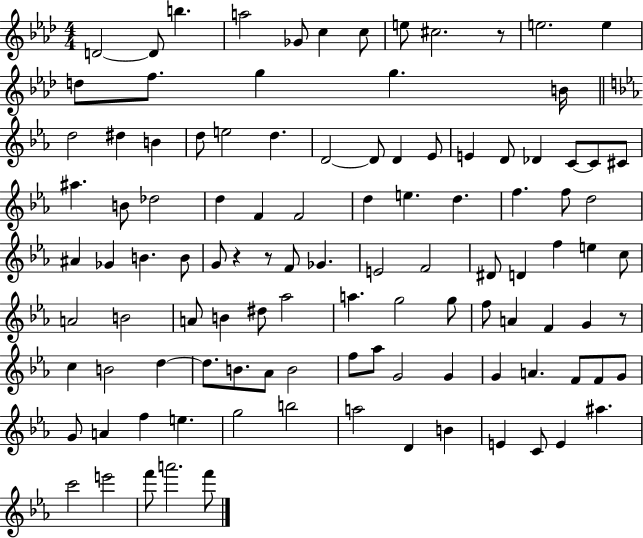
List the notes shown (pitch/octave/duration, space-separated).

D4/h D4/e B5/q. A5/h Gb4/e C5/q C5/e E5/e C#5/h. R/e E5/h. E5/q D5/e F5/e. G5/q G5/q. B4/s D5/h D#5/q B4/q D5/e E5/h D5/q. D4/h D4/e D4/q Eb4/e E4/q D4/e Db4/q C4/e C4/e C#4/e A#5/q. B4/e Db5/h D5/q F4/q F4/h D5/q E5/q. D5/q. F5/q. F5/e D5/h A#4/q Gb4/q B4/q. B4/e G4/e R/q R/e F4/e Gb4/q. E4/h F4/h D#4/e D4/q F5/q E5/q C5/e A4/h B4/h A4/e B4/q D#5/e Ab5/h A5/q. G5/h G5/e F5/e A4/q F4/q G4/q R/e C5/q B4/h D5/q D5/e. B4/e. Ab4/e B4/h F5/e Ab5/e G4/h G4/q G4/q A4/q. F4/e F4/e G4/e G4/e A4/q F5/q E5/q. G5/h B5/h A5/h D4/q B4/q E4/q C4/e E4/q A#5/q. C6/h E6/h F6/e A6/h. F6/e